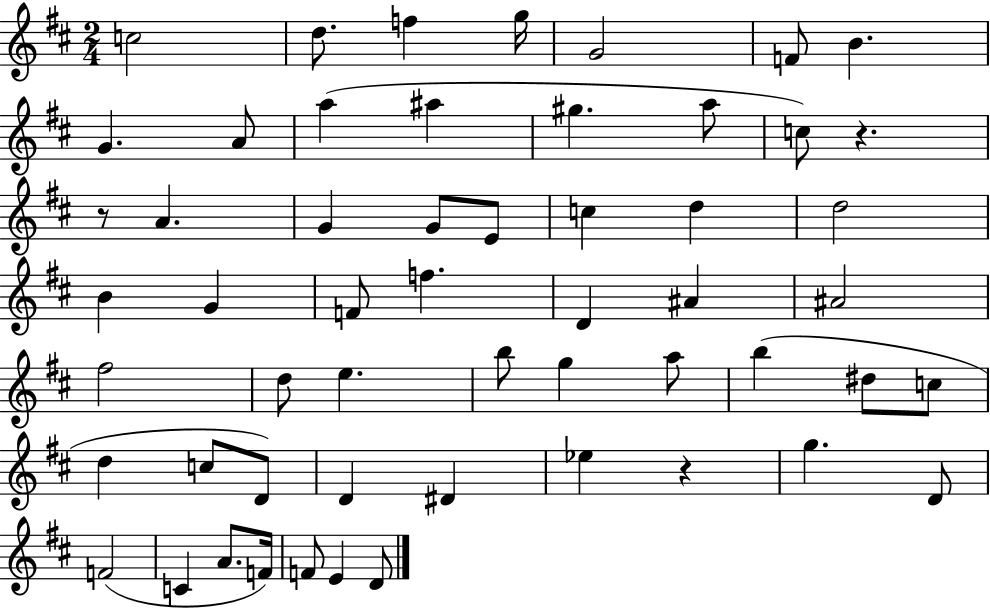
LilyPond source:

{
  \clef treble
  \numericTimeSignature
  \time 2/4
  \key d \major
  c''2 | d''8. f''4 g''16 | g'2 | f'8 b'4. | \break g'4. a'8 | a''4( ais''4 | gis''4. a''8 | c''8) r4. | \break r8 a'4. | g'4 g'8 e'8 | c''4 d''4 | d''2 | \break b'4 g'4 | f'8 f''4. | d'4 ais'4 | ais'2 | \break fis''2 | d''8 e''4. | b''8 g''4 a''8 | b''4( dis''8 c''8 | \break d''4 c''8 d'8) | d'4 dis'4 | ees''4 r4 | g''4. d'8 | \break f'2( | c'4 a'8. f'16) | f'8 e'4 d'8 | \bar "|."
}